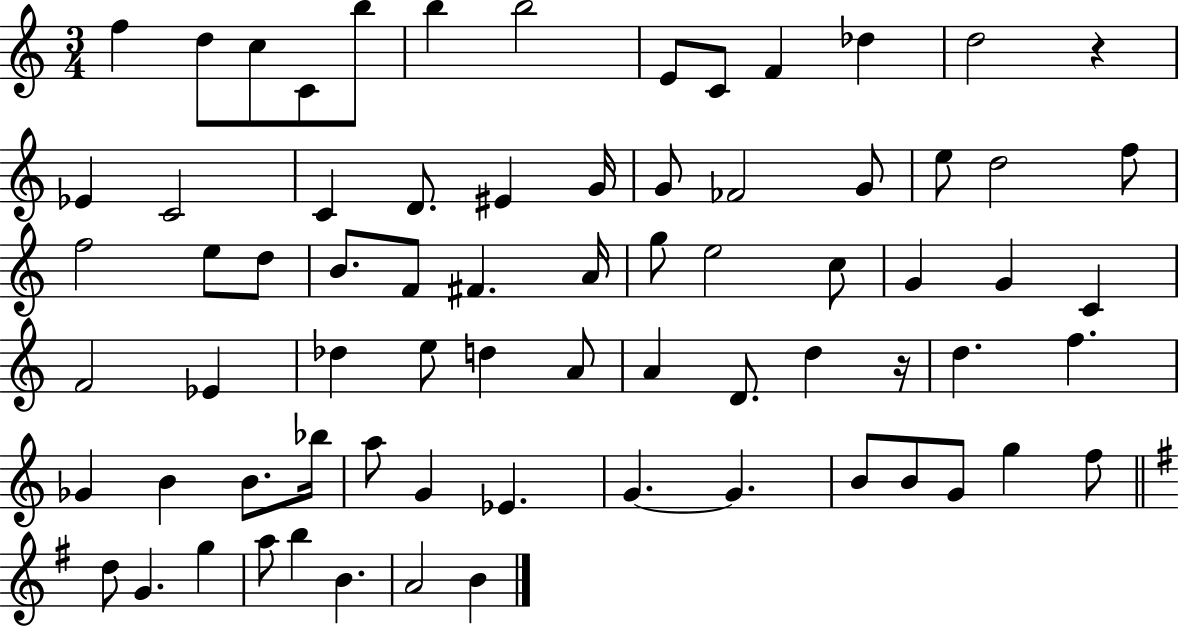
{
  \clef treble
  \numericTimeSignature
  \time 3/4
  \key c \major
  f''4 d''8 c''8 c'8 b''8 | b''4 b''2 | e'8 c'8 f'4 des''4 | d''2 r4 | \break ees'4 c'2 | c'4 d'8. eis'4 g'16 | g'8 fes'2 g'8 | e''8 d''2 f''8 | \break f''2 e''8 d''8 | b'8. f'8 fis'4. a'16 | g''8 e''2 c''8 | g'4 g'4 c'4 | \break f'2 ees'4 | des''4 e''8 d''4 a'8 | a'4 d'8. d''4 r16 | d''4. f''4. | \break ges'4 b'4 b'8. bes''16 | a''8 g'4 ees'4. | g'4.~ g'4. | b'8 b'8 g'8 g''4 f''8 | \break \bar "||" \break \key g \major d''8 g'4. g''4 | a''8 b''4 b'4. | a'2 b'4 | \bar "|."
}